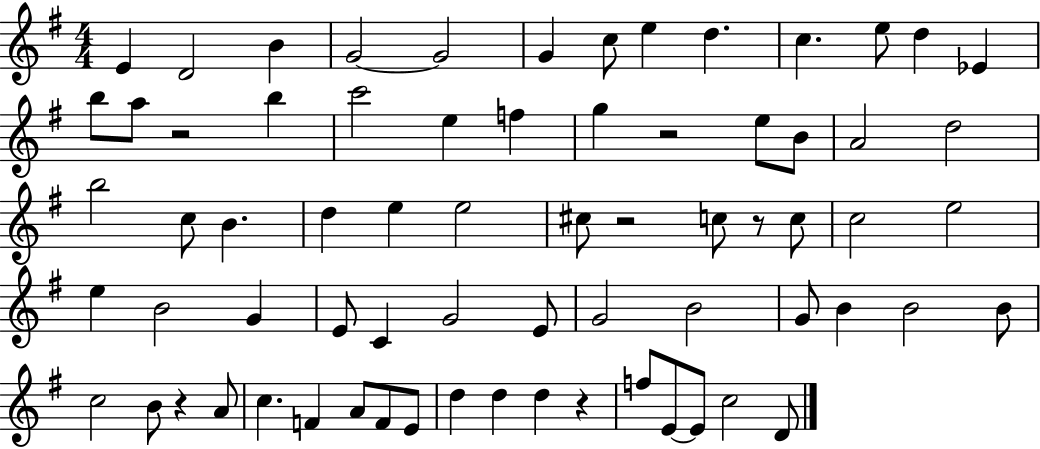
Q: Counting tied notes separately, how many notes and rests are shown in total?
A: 70